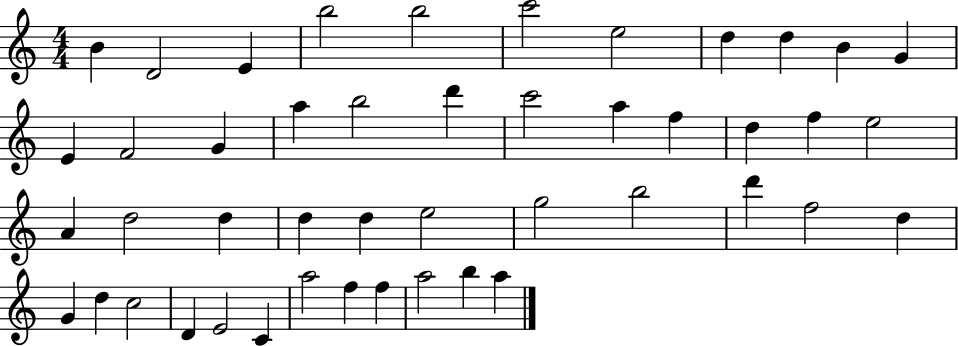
{
  \clef treble
  \numericTimeSignature
  \time 4/4
  \key c \major
  b'4 d'2 e'4 | b''2 b''2 | c'''2 e''2 | d''4 d''4 b'4 g'4 | \break e'4 f'2 g'4 | a''4 b''2 d'''4 | c'''2 a''4 f''4 | d''4 f''4 e''2 | \break a'4 d''2 d''4 | d''4 d''4 e''2 | g''2 b''2 | d'''4 f''2 d''4 | \break g'4 d''4 c''2 | d'4 e'2 c'4 | a''2 f''4 f''4 | a''2 b''4 a''4 | \break \bar "|."
}